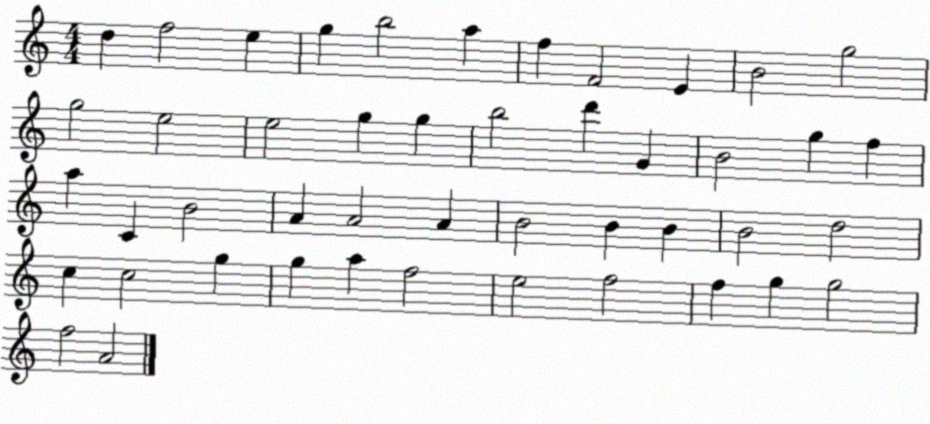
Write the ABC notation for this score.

X:1
T:
M:4/4
L:1/8
K:C
d2 f4 e2 | g2 b4 a2 | f2 F4 E2 | B4 g4 |
g4 e4 | e4 g2 g2 | b4 d'2 G2 | B4 g2 f2 |
a2 C2 B4 | A2 A4 A2 | B4 B2 B2 | B4 d4 |
c2 c4 g2 | g2 a2 f4 | e4 f4 | f2 g2 g4 |
f4 A4 |]